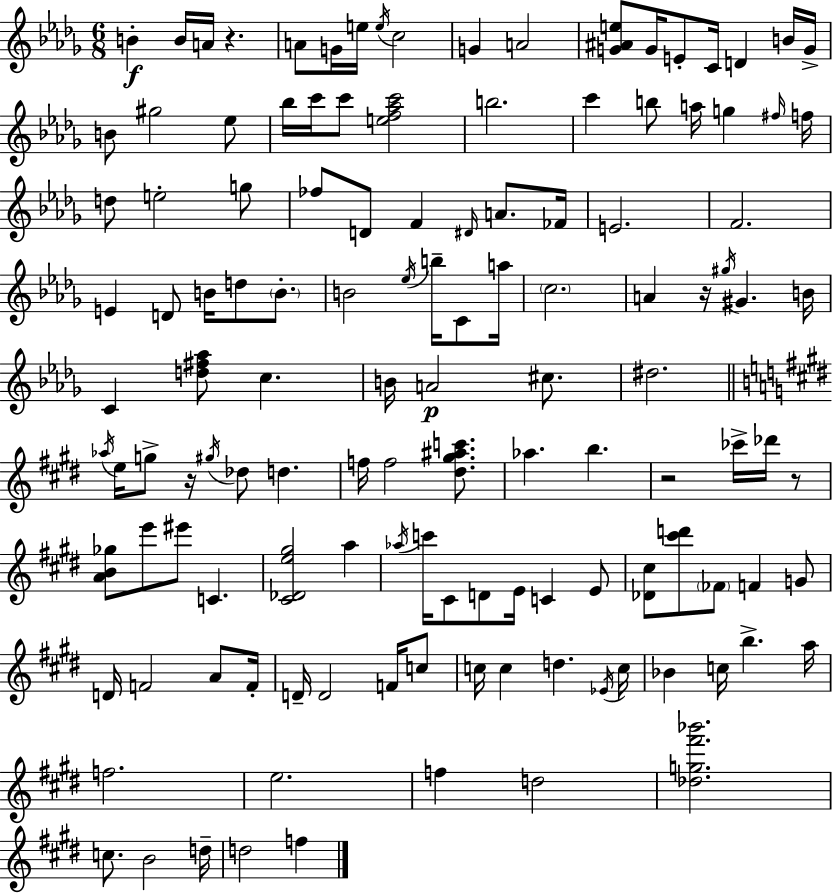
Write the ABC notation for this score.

X:1
T:
M:6/8
L:1/8
K:Bbm
!f!.=B2 =B/2 =A/2 z3 | =A =G/2 =e/2 {/=e/2} c4 | =G2 =A4 | [=G^A=e] =G/2 .=E C/2 =D2 =B/2 !accent!=G/2 |
=B ^g4 e | b/2 c'/2 c' [=efac']4 | =b6 | c'2 =b =a/2 =g2 {^f/2} =f/2 |
=d .=e4 =g | _f =D =F2 {^D/2} =A3/2 _F/2 | =E6 | F6 |
=E2 =D =B/2 =d .=B3/2 | =B4 {/e/2} !tenuto!=b/2 C =a/2 | c6 | =A2 z/2 {/^g/2} ^G3 =B/2 |
C2 [=d^fa] c3 | =B/2 !p!=A4 ^c3/2 | ^d6 ||
K:E
{/_a/2} e/2 !accent!=g z/2 {/^g/2} _d =d3 | =f/2 =f4 [dg^a=c']3/2 | _a3 b3 | z4 !accent!_c'/2 _d'/2 z |
[AB_g] e' ^e' =C3 | [C_Deg]4 a2 | {/_a/2} =c'/2 ^C =D E/2 =C2 E | [_Dc] [c'=d'] _F =F2 =G |
=D/2 =F4 A .=F/2 | !tenuto!=D/2 =D4 =F/2 =c | =c/2 =c2 =d3 {/_E/2} =c/2 | _B2 =c/2 !accent!=b3 a/2 |
=f6 | e6 | =f2 =d4 | [_d=gf'_b']6 |
=c3/2 B4 !tenuto!=d/2 | =d4 =f2 |]